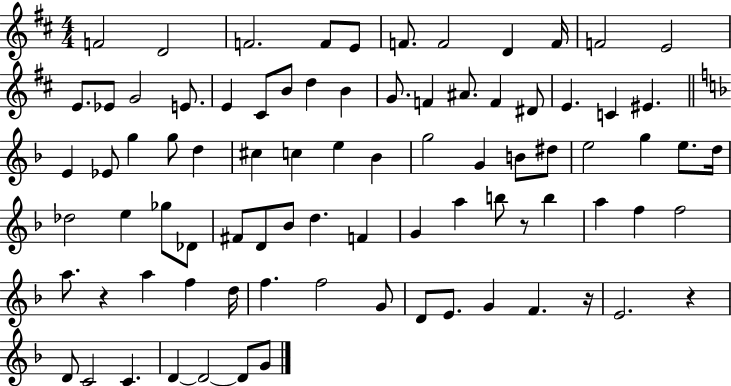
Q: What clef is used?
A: treble